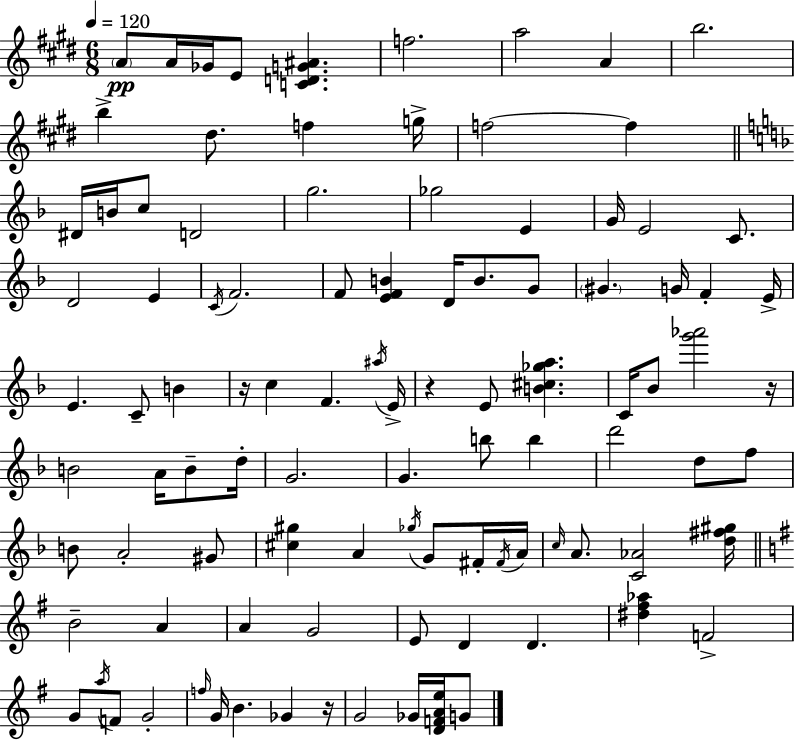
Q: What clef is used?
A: treble